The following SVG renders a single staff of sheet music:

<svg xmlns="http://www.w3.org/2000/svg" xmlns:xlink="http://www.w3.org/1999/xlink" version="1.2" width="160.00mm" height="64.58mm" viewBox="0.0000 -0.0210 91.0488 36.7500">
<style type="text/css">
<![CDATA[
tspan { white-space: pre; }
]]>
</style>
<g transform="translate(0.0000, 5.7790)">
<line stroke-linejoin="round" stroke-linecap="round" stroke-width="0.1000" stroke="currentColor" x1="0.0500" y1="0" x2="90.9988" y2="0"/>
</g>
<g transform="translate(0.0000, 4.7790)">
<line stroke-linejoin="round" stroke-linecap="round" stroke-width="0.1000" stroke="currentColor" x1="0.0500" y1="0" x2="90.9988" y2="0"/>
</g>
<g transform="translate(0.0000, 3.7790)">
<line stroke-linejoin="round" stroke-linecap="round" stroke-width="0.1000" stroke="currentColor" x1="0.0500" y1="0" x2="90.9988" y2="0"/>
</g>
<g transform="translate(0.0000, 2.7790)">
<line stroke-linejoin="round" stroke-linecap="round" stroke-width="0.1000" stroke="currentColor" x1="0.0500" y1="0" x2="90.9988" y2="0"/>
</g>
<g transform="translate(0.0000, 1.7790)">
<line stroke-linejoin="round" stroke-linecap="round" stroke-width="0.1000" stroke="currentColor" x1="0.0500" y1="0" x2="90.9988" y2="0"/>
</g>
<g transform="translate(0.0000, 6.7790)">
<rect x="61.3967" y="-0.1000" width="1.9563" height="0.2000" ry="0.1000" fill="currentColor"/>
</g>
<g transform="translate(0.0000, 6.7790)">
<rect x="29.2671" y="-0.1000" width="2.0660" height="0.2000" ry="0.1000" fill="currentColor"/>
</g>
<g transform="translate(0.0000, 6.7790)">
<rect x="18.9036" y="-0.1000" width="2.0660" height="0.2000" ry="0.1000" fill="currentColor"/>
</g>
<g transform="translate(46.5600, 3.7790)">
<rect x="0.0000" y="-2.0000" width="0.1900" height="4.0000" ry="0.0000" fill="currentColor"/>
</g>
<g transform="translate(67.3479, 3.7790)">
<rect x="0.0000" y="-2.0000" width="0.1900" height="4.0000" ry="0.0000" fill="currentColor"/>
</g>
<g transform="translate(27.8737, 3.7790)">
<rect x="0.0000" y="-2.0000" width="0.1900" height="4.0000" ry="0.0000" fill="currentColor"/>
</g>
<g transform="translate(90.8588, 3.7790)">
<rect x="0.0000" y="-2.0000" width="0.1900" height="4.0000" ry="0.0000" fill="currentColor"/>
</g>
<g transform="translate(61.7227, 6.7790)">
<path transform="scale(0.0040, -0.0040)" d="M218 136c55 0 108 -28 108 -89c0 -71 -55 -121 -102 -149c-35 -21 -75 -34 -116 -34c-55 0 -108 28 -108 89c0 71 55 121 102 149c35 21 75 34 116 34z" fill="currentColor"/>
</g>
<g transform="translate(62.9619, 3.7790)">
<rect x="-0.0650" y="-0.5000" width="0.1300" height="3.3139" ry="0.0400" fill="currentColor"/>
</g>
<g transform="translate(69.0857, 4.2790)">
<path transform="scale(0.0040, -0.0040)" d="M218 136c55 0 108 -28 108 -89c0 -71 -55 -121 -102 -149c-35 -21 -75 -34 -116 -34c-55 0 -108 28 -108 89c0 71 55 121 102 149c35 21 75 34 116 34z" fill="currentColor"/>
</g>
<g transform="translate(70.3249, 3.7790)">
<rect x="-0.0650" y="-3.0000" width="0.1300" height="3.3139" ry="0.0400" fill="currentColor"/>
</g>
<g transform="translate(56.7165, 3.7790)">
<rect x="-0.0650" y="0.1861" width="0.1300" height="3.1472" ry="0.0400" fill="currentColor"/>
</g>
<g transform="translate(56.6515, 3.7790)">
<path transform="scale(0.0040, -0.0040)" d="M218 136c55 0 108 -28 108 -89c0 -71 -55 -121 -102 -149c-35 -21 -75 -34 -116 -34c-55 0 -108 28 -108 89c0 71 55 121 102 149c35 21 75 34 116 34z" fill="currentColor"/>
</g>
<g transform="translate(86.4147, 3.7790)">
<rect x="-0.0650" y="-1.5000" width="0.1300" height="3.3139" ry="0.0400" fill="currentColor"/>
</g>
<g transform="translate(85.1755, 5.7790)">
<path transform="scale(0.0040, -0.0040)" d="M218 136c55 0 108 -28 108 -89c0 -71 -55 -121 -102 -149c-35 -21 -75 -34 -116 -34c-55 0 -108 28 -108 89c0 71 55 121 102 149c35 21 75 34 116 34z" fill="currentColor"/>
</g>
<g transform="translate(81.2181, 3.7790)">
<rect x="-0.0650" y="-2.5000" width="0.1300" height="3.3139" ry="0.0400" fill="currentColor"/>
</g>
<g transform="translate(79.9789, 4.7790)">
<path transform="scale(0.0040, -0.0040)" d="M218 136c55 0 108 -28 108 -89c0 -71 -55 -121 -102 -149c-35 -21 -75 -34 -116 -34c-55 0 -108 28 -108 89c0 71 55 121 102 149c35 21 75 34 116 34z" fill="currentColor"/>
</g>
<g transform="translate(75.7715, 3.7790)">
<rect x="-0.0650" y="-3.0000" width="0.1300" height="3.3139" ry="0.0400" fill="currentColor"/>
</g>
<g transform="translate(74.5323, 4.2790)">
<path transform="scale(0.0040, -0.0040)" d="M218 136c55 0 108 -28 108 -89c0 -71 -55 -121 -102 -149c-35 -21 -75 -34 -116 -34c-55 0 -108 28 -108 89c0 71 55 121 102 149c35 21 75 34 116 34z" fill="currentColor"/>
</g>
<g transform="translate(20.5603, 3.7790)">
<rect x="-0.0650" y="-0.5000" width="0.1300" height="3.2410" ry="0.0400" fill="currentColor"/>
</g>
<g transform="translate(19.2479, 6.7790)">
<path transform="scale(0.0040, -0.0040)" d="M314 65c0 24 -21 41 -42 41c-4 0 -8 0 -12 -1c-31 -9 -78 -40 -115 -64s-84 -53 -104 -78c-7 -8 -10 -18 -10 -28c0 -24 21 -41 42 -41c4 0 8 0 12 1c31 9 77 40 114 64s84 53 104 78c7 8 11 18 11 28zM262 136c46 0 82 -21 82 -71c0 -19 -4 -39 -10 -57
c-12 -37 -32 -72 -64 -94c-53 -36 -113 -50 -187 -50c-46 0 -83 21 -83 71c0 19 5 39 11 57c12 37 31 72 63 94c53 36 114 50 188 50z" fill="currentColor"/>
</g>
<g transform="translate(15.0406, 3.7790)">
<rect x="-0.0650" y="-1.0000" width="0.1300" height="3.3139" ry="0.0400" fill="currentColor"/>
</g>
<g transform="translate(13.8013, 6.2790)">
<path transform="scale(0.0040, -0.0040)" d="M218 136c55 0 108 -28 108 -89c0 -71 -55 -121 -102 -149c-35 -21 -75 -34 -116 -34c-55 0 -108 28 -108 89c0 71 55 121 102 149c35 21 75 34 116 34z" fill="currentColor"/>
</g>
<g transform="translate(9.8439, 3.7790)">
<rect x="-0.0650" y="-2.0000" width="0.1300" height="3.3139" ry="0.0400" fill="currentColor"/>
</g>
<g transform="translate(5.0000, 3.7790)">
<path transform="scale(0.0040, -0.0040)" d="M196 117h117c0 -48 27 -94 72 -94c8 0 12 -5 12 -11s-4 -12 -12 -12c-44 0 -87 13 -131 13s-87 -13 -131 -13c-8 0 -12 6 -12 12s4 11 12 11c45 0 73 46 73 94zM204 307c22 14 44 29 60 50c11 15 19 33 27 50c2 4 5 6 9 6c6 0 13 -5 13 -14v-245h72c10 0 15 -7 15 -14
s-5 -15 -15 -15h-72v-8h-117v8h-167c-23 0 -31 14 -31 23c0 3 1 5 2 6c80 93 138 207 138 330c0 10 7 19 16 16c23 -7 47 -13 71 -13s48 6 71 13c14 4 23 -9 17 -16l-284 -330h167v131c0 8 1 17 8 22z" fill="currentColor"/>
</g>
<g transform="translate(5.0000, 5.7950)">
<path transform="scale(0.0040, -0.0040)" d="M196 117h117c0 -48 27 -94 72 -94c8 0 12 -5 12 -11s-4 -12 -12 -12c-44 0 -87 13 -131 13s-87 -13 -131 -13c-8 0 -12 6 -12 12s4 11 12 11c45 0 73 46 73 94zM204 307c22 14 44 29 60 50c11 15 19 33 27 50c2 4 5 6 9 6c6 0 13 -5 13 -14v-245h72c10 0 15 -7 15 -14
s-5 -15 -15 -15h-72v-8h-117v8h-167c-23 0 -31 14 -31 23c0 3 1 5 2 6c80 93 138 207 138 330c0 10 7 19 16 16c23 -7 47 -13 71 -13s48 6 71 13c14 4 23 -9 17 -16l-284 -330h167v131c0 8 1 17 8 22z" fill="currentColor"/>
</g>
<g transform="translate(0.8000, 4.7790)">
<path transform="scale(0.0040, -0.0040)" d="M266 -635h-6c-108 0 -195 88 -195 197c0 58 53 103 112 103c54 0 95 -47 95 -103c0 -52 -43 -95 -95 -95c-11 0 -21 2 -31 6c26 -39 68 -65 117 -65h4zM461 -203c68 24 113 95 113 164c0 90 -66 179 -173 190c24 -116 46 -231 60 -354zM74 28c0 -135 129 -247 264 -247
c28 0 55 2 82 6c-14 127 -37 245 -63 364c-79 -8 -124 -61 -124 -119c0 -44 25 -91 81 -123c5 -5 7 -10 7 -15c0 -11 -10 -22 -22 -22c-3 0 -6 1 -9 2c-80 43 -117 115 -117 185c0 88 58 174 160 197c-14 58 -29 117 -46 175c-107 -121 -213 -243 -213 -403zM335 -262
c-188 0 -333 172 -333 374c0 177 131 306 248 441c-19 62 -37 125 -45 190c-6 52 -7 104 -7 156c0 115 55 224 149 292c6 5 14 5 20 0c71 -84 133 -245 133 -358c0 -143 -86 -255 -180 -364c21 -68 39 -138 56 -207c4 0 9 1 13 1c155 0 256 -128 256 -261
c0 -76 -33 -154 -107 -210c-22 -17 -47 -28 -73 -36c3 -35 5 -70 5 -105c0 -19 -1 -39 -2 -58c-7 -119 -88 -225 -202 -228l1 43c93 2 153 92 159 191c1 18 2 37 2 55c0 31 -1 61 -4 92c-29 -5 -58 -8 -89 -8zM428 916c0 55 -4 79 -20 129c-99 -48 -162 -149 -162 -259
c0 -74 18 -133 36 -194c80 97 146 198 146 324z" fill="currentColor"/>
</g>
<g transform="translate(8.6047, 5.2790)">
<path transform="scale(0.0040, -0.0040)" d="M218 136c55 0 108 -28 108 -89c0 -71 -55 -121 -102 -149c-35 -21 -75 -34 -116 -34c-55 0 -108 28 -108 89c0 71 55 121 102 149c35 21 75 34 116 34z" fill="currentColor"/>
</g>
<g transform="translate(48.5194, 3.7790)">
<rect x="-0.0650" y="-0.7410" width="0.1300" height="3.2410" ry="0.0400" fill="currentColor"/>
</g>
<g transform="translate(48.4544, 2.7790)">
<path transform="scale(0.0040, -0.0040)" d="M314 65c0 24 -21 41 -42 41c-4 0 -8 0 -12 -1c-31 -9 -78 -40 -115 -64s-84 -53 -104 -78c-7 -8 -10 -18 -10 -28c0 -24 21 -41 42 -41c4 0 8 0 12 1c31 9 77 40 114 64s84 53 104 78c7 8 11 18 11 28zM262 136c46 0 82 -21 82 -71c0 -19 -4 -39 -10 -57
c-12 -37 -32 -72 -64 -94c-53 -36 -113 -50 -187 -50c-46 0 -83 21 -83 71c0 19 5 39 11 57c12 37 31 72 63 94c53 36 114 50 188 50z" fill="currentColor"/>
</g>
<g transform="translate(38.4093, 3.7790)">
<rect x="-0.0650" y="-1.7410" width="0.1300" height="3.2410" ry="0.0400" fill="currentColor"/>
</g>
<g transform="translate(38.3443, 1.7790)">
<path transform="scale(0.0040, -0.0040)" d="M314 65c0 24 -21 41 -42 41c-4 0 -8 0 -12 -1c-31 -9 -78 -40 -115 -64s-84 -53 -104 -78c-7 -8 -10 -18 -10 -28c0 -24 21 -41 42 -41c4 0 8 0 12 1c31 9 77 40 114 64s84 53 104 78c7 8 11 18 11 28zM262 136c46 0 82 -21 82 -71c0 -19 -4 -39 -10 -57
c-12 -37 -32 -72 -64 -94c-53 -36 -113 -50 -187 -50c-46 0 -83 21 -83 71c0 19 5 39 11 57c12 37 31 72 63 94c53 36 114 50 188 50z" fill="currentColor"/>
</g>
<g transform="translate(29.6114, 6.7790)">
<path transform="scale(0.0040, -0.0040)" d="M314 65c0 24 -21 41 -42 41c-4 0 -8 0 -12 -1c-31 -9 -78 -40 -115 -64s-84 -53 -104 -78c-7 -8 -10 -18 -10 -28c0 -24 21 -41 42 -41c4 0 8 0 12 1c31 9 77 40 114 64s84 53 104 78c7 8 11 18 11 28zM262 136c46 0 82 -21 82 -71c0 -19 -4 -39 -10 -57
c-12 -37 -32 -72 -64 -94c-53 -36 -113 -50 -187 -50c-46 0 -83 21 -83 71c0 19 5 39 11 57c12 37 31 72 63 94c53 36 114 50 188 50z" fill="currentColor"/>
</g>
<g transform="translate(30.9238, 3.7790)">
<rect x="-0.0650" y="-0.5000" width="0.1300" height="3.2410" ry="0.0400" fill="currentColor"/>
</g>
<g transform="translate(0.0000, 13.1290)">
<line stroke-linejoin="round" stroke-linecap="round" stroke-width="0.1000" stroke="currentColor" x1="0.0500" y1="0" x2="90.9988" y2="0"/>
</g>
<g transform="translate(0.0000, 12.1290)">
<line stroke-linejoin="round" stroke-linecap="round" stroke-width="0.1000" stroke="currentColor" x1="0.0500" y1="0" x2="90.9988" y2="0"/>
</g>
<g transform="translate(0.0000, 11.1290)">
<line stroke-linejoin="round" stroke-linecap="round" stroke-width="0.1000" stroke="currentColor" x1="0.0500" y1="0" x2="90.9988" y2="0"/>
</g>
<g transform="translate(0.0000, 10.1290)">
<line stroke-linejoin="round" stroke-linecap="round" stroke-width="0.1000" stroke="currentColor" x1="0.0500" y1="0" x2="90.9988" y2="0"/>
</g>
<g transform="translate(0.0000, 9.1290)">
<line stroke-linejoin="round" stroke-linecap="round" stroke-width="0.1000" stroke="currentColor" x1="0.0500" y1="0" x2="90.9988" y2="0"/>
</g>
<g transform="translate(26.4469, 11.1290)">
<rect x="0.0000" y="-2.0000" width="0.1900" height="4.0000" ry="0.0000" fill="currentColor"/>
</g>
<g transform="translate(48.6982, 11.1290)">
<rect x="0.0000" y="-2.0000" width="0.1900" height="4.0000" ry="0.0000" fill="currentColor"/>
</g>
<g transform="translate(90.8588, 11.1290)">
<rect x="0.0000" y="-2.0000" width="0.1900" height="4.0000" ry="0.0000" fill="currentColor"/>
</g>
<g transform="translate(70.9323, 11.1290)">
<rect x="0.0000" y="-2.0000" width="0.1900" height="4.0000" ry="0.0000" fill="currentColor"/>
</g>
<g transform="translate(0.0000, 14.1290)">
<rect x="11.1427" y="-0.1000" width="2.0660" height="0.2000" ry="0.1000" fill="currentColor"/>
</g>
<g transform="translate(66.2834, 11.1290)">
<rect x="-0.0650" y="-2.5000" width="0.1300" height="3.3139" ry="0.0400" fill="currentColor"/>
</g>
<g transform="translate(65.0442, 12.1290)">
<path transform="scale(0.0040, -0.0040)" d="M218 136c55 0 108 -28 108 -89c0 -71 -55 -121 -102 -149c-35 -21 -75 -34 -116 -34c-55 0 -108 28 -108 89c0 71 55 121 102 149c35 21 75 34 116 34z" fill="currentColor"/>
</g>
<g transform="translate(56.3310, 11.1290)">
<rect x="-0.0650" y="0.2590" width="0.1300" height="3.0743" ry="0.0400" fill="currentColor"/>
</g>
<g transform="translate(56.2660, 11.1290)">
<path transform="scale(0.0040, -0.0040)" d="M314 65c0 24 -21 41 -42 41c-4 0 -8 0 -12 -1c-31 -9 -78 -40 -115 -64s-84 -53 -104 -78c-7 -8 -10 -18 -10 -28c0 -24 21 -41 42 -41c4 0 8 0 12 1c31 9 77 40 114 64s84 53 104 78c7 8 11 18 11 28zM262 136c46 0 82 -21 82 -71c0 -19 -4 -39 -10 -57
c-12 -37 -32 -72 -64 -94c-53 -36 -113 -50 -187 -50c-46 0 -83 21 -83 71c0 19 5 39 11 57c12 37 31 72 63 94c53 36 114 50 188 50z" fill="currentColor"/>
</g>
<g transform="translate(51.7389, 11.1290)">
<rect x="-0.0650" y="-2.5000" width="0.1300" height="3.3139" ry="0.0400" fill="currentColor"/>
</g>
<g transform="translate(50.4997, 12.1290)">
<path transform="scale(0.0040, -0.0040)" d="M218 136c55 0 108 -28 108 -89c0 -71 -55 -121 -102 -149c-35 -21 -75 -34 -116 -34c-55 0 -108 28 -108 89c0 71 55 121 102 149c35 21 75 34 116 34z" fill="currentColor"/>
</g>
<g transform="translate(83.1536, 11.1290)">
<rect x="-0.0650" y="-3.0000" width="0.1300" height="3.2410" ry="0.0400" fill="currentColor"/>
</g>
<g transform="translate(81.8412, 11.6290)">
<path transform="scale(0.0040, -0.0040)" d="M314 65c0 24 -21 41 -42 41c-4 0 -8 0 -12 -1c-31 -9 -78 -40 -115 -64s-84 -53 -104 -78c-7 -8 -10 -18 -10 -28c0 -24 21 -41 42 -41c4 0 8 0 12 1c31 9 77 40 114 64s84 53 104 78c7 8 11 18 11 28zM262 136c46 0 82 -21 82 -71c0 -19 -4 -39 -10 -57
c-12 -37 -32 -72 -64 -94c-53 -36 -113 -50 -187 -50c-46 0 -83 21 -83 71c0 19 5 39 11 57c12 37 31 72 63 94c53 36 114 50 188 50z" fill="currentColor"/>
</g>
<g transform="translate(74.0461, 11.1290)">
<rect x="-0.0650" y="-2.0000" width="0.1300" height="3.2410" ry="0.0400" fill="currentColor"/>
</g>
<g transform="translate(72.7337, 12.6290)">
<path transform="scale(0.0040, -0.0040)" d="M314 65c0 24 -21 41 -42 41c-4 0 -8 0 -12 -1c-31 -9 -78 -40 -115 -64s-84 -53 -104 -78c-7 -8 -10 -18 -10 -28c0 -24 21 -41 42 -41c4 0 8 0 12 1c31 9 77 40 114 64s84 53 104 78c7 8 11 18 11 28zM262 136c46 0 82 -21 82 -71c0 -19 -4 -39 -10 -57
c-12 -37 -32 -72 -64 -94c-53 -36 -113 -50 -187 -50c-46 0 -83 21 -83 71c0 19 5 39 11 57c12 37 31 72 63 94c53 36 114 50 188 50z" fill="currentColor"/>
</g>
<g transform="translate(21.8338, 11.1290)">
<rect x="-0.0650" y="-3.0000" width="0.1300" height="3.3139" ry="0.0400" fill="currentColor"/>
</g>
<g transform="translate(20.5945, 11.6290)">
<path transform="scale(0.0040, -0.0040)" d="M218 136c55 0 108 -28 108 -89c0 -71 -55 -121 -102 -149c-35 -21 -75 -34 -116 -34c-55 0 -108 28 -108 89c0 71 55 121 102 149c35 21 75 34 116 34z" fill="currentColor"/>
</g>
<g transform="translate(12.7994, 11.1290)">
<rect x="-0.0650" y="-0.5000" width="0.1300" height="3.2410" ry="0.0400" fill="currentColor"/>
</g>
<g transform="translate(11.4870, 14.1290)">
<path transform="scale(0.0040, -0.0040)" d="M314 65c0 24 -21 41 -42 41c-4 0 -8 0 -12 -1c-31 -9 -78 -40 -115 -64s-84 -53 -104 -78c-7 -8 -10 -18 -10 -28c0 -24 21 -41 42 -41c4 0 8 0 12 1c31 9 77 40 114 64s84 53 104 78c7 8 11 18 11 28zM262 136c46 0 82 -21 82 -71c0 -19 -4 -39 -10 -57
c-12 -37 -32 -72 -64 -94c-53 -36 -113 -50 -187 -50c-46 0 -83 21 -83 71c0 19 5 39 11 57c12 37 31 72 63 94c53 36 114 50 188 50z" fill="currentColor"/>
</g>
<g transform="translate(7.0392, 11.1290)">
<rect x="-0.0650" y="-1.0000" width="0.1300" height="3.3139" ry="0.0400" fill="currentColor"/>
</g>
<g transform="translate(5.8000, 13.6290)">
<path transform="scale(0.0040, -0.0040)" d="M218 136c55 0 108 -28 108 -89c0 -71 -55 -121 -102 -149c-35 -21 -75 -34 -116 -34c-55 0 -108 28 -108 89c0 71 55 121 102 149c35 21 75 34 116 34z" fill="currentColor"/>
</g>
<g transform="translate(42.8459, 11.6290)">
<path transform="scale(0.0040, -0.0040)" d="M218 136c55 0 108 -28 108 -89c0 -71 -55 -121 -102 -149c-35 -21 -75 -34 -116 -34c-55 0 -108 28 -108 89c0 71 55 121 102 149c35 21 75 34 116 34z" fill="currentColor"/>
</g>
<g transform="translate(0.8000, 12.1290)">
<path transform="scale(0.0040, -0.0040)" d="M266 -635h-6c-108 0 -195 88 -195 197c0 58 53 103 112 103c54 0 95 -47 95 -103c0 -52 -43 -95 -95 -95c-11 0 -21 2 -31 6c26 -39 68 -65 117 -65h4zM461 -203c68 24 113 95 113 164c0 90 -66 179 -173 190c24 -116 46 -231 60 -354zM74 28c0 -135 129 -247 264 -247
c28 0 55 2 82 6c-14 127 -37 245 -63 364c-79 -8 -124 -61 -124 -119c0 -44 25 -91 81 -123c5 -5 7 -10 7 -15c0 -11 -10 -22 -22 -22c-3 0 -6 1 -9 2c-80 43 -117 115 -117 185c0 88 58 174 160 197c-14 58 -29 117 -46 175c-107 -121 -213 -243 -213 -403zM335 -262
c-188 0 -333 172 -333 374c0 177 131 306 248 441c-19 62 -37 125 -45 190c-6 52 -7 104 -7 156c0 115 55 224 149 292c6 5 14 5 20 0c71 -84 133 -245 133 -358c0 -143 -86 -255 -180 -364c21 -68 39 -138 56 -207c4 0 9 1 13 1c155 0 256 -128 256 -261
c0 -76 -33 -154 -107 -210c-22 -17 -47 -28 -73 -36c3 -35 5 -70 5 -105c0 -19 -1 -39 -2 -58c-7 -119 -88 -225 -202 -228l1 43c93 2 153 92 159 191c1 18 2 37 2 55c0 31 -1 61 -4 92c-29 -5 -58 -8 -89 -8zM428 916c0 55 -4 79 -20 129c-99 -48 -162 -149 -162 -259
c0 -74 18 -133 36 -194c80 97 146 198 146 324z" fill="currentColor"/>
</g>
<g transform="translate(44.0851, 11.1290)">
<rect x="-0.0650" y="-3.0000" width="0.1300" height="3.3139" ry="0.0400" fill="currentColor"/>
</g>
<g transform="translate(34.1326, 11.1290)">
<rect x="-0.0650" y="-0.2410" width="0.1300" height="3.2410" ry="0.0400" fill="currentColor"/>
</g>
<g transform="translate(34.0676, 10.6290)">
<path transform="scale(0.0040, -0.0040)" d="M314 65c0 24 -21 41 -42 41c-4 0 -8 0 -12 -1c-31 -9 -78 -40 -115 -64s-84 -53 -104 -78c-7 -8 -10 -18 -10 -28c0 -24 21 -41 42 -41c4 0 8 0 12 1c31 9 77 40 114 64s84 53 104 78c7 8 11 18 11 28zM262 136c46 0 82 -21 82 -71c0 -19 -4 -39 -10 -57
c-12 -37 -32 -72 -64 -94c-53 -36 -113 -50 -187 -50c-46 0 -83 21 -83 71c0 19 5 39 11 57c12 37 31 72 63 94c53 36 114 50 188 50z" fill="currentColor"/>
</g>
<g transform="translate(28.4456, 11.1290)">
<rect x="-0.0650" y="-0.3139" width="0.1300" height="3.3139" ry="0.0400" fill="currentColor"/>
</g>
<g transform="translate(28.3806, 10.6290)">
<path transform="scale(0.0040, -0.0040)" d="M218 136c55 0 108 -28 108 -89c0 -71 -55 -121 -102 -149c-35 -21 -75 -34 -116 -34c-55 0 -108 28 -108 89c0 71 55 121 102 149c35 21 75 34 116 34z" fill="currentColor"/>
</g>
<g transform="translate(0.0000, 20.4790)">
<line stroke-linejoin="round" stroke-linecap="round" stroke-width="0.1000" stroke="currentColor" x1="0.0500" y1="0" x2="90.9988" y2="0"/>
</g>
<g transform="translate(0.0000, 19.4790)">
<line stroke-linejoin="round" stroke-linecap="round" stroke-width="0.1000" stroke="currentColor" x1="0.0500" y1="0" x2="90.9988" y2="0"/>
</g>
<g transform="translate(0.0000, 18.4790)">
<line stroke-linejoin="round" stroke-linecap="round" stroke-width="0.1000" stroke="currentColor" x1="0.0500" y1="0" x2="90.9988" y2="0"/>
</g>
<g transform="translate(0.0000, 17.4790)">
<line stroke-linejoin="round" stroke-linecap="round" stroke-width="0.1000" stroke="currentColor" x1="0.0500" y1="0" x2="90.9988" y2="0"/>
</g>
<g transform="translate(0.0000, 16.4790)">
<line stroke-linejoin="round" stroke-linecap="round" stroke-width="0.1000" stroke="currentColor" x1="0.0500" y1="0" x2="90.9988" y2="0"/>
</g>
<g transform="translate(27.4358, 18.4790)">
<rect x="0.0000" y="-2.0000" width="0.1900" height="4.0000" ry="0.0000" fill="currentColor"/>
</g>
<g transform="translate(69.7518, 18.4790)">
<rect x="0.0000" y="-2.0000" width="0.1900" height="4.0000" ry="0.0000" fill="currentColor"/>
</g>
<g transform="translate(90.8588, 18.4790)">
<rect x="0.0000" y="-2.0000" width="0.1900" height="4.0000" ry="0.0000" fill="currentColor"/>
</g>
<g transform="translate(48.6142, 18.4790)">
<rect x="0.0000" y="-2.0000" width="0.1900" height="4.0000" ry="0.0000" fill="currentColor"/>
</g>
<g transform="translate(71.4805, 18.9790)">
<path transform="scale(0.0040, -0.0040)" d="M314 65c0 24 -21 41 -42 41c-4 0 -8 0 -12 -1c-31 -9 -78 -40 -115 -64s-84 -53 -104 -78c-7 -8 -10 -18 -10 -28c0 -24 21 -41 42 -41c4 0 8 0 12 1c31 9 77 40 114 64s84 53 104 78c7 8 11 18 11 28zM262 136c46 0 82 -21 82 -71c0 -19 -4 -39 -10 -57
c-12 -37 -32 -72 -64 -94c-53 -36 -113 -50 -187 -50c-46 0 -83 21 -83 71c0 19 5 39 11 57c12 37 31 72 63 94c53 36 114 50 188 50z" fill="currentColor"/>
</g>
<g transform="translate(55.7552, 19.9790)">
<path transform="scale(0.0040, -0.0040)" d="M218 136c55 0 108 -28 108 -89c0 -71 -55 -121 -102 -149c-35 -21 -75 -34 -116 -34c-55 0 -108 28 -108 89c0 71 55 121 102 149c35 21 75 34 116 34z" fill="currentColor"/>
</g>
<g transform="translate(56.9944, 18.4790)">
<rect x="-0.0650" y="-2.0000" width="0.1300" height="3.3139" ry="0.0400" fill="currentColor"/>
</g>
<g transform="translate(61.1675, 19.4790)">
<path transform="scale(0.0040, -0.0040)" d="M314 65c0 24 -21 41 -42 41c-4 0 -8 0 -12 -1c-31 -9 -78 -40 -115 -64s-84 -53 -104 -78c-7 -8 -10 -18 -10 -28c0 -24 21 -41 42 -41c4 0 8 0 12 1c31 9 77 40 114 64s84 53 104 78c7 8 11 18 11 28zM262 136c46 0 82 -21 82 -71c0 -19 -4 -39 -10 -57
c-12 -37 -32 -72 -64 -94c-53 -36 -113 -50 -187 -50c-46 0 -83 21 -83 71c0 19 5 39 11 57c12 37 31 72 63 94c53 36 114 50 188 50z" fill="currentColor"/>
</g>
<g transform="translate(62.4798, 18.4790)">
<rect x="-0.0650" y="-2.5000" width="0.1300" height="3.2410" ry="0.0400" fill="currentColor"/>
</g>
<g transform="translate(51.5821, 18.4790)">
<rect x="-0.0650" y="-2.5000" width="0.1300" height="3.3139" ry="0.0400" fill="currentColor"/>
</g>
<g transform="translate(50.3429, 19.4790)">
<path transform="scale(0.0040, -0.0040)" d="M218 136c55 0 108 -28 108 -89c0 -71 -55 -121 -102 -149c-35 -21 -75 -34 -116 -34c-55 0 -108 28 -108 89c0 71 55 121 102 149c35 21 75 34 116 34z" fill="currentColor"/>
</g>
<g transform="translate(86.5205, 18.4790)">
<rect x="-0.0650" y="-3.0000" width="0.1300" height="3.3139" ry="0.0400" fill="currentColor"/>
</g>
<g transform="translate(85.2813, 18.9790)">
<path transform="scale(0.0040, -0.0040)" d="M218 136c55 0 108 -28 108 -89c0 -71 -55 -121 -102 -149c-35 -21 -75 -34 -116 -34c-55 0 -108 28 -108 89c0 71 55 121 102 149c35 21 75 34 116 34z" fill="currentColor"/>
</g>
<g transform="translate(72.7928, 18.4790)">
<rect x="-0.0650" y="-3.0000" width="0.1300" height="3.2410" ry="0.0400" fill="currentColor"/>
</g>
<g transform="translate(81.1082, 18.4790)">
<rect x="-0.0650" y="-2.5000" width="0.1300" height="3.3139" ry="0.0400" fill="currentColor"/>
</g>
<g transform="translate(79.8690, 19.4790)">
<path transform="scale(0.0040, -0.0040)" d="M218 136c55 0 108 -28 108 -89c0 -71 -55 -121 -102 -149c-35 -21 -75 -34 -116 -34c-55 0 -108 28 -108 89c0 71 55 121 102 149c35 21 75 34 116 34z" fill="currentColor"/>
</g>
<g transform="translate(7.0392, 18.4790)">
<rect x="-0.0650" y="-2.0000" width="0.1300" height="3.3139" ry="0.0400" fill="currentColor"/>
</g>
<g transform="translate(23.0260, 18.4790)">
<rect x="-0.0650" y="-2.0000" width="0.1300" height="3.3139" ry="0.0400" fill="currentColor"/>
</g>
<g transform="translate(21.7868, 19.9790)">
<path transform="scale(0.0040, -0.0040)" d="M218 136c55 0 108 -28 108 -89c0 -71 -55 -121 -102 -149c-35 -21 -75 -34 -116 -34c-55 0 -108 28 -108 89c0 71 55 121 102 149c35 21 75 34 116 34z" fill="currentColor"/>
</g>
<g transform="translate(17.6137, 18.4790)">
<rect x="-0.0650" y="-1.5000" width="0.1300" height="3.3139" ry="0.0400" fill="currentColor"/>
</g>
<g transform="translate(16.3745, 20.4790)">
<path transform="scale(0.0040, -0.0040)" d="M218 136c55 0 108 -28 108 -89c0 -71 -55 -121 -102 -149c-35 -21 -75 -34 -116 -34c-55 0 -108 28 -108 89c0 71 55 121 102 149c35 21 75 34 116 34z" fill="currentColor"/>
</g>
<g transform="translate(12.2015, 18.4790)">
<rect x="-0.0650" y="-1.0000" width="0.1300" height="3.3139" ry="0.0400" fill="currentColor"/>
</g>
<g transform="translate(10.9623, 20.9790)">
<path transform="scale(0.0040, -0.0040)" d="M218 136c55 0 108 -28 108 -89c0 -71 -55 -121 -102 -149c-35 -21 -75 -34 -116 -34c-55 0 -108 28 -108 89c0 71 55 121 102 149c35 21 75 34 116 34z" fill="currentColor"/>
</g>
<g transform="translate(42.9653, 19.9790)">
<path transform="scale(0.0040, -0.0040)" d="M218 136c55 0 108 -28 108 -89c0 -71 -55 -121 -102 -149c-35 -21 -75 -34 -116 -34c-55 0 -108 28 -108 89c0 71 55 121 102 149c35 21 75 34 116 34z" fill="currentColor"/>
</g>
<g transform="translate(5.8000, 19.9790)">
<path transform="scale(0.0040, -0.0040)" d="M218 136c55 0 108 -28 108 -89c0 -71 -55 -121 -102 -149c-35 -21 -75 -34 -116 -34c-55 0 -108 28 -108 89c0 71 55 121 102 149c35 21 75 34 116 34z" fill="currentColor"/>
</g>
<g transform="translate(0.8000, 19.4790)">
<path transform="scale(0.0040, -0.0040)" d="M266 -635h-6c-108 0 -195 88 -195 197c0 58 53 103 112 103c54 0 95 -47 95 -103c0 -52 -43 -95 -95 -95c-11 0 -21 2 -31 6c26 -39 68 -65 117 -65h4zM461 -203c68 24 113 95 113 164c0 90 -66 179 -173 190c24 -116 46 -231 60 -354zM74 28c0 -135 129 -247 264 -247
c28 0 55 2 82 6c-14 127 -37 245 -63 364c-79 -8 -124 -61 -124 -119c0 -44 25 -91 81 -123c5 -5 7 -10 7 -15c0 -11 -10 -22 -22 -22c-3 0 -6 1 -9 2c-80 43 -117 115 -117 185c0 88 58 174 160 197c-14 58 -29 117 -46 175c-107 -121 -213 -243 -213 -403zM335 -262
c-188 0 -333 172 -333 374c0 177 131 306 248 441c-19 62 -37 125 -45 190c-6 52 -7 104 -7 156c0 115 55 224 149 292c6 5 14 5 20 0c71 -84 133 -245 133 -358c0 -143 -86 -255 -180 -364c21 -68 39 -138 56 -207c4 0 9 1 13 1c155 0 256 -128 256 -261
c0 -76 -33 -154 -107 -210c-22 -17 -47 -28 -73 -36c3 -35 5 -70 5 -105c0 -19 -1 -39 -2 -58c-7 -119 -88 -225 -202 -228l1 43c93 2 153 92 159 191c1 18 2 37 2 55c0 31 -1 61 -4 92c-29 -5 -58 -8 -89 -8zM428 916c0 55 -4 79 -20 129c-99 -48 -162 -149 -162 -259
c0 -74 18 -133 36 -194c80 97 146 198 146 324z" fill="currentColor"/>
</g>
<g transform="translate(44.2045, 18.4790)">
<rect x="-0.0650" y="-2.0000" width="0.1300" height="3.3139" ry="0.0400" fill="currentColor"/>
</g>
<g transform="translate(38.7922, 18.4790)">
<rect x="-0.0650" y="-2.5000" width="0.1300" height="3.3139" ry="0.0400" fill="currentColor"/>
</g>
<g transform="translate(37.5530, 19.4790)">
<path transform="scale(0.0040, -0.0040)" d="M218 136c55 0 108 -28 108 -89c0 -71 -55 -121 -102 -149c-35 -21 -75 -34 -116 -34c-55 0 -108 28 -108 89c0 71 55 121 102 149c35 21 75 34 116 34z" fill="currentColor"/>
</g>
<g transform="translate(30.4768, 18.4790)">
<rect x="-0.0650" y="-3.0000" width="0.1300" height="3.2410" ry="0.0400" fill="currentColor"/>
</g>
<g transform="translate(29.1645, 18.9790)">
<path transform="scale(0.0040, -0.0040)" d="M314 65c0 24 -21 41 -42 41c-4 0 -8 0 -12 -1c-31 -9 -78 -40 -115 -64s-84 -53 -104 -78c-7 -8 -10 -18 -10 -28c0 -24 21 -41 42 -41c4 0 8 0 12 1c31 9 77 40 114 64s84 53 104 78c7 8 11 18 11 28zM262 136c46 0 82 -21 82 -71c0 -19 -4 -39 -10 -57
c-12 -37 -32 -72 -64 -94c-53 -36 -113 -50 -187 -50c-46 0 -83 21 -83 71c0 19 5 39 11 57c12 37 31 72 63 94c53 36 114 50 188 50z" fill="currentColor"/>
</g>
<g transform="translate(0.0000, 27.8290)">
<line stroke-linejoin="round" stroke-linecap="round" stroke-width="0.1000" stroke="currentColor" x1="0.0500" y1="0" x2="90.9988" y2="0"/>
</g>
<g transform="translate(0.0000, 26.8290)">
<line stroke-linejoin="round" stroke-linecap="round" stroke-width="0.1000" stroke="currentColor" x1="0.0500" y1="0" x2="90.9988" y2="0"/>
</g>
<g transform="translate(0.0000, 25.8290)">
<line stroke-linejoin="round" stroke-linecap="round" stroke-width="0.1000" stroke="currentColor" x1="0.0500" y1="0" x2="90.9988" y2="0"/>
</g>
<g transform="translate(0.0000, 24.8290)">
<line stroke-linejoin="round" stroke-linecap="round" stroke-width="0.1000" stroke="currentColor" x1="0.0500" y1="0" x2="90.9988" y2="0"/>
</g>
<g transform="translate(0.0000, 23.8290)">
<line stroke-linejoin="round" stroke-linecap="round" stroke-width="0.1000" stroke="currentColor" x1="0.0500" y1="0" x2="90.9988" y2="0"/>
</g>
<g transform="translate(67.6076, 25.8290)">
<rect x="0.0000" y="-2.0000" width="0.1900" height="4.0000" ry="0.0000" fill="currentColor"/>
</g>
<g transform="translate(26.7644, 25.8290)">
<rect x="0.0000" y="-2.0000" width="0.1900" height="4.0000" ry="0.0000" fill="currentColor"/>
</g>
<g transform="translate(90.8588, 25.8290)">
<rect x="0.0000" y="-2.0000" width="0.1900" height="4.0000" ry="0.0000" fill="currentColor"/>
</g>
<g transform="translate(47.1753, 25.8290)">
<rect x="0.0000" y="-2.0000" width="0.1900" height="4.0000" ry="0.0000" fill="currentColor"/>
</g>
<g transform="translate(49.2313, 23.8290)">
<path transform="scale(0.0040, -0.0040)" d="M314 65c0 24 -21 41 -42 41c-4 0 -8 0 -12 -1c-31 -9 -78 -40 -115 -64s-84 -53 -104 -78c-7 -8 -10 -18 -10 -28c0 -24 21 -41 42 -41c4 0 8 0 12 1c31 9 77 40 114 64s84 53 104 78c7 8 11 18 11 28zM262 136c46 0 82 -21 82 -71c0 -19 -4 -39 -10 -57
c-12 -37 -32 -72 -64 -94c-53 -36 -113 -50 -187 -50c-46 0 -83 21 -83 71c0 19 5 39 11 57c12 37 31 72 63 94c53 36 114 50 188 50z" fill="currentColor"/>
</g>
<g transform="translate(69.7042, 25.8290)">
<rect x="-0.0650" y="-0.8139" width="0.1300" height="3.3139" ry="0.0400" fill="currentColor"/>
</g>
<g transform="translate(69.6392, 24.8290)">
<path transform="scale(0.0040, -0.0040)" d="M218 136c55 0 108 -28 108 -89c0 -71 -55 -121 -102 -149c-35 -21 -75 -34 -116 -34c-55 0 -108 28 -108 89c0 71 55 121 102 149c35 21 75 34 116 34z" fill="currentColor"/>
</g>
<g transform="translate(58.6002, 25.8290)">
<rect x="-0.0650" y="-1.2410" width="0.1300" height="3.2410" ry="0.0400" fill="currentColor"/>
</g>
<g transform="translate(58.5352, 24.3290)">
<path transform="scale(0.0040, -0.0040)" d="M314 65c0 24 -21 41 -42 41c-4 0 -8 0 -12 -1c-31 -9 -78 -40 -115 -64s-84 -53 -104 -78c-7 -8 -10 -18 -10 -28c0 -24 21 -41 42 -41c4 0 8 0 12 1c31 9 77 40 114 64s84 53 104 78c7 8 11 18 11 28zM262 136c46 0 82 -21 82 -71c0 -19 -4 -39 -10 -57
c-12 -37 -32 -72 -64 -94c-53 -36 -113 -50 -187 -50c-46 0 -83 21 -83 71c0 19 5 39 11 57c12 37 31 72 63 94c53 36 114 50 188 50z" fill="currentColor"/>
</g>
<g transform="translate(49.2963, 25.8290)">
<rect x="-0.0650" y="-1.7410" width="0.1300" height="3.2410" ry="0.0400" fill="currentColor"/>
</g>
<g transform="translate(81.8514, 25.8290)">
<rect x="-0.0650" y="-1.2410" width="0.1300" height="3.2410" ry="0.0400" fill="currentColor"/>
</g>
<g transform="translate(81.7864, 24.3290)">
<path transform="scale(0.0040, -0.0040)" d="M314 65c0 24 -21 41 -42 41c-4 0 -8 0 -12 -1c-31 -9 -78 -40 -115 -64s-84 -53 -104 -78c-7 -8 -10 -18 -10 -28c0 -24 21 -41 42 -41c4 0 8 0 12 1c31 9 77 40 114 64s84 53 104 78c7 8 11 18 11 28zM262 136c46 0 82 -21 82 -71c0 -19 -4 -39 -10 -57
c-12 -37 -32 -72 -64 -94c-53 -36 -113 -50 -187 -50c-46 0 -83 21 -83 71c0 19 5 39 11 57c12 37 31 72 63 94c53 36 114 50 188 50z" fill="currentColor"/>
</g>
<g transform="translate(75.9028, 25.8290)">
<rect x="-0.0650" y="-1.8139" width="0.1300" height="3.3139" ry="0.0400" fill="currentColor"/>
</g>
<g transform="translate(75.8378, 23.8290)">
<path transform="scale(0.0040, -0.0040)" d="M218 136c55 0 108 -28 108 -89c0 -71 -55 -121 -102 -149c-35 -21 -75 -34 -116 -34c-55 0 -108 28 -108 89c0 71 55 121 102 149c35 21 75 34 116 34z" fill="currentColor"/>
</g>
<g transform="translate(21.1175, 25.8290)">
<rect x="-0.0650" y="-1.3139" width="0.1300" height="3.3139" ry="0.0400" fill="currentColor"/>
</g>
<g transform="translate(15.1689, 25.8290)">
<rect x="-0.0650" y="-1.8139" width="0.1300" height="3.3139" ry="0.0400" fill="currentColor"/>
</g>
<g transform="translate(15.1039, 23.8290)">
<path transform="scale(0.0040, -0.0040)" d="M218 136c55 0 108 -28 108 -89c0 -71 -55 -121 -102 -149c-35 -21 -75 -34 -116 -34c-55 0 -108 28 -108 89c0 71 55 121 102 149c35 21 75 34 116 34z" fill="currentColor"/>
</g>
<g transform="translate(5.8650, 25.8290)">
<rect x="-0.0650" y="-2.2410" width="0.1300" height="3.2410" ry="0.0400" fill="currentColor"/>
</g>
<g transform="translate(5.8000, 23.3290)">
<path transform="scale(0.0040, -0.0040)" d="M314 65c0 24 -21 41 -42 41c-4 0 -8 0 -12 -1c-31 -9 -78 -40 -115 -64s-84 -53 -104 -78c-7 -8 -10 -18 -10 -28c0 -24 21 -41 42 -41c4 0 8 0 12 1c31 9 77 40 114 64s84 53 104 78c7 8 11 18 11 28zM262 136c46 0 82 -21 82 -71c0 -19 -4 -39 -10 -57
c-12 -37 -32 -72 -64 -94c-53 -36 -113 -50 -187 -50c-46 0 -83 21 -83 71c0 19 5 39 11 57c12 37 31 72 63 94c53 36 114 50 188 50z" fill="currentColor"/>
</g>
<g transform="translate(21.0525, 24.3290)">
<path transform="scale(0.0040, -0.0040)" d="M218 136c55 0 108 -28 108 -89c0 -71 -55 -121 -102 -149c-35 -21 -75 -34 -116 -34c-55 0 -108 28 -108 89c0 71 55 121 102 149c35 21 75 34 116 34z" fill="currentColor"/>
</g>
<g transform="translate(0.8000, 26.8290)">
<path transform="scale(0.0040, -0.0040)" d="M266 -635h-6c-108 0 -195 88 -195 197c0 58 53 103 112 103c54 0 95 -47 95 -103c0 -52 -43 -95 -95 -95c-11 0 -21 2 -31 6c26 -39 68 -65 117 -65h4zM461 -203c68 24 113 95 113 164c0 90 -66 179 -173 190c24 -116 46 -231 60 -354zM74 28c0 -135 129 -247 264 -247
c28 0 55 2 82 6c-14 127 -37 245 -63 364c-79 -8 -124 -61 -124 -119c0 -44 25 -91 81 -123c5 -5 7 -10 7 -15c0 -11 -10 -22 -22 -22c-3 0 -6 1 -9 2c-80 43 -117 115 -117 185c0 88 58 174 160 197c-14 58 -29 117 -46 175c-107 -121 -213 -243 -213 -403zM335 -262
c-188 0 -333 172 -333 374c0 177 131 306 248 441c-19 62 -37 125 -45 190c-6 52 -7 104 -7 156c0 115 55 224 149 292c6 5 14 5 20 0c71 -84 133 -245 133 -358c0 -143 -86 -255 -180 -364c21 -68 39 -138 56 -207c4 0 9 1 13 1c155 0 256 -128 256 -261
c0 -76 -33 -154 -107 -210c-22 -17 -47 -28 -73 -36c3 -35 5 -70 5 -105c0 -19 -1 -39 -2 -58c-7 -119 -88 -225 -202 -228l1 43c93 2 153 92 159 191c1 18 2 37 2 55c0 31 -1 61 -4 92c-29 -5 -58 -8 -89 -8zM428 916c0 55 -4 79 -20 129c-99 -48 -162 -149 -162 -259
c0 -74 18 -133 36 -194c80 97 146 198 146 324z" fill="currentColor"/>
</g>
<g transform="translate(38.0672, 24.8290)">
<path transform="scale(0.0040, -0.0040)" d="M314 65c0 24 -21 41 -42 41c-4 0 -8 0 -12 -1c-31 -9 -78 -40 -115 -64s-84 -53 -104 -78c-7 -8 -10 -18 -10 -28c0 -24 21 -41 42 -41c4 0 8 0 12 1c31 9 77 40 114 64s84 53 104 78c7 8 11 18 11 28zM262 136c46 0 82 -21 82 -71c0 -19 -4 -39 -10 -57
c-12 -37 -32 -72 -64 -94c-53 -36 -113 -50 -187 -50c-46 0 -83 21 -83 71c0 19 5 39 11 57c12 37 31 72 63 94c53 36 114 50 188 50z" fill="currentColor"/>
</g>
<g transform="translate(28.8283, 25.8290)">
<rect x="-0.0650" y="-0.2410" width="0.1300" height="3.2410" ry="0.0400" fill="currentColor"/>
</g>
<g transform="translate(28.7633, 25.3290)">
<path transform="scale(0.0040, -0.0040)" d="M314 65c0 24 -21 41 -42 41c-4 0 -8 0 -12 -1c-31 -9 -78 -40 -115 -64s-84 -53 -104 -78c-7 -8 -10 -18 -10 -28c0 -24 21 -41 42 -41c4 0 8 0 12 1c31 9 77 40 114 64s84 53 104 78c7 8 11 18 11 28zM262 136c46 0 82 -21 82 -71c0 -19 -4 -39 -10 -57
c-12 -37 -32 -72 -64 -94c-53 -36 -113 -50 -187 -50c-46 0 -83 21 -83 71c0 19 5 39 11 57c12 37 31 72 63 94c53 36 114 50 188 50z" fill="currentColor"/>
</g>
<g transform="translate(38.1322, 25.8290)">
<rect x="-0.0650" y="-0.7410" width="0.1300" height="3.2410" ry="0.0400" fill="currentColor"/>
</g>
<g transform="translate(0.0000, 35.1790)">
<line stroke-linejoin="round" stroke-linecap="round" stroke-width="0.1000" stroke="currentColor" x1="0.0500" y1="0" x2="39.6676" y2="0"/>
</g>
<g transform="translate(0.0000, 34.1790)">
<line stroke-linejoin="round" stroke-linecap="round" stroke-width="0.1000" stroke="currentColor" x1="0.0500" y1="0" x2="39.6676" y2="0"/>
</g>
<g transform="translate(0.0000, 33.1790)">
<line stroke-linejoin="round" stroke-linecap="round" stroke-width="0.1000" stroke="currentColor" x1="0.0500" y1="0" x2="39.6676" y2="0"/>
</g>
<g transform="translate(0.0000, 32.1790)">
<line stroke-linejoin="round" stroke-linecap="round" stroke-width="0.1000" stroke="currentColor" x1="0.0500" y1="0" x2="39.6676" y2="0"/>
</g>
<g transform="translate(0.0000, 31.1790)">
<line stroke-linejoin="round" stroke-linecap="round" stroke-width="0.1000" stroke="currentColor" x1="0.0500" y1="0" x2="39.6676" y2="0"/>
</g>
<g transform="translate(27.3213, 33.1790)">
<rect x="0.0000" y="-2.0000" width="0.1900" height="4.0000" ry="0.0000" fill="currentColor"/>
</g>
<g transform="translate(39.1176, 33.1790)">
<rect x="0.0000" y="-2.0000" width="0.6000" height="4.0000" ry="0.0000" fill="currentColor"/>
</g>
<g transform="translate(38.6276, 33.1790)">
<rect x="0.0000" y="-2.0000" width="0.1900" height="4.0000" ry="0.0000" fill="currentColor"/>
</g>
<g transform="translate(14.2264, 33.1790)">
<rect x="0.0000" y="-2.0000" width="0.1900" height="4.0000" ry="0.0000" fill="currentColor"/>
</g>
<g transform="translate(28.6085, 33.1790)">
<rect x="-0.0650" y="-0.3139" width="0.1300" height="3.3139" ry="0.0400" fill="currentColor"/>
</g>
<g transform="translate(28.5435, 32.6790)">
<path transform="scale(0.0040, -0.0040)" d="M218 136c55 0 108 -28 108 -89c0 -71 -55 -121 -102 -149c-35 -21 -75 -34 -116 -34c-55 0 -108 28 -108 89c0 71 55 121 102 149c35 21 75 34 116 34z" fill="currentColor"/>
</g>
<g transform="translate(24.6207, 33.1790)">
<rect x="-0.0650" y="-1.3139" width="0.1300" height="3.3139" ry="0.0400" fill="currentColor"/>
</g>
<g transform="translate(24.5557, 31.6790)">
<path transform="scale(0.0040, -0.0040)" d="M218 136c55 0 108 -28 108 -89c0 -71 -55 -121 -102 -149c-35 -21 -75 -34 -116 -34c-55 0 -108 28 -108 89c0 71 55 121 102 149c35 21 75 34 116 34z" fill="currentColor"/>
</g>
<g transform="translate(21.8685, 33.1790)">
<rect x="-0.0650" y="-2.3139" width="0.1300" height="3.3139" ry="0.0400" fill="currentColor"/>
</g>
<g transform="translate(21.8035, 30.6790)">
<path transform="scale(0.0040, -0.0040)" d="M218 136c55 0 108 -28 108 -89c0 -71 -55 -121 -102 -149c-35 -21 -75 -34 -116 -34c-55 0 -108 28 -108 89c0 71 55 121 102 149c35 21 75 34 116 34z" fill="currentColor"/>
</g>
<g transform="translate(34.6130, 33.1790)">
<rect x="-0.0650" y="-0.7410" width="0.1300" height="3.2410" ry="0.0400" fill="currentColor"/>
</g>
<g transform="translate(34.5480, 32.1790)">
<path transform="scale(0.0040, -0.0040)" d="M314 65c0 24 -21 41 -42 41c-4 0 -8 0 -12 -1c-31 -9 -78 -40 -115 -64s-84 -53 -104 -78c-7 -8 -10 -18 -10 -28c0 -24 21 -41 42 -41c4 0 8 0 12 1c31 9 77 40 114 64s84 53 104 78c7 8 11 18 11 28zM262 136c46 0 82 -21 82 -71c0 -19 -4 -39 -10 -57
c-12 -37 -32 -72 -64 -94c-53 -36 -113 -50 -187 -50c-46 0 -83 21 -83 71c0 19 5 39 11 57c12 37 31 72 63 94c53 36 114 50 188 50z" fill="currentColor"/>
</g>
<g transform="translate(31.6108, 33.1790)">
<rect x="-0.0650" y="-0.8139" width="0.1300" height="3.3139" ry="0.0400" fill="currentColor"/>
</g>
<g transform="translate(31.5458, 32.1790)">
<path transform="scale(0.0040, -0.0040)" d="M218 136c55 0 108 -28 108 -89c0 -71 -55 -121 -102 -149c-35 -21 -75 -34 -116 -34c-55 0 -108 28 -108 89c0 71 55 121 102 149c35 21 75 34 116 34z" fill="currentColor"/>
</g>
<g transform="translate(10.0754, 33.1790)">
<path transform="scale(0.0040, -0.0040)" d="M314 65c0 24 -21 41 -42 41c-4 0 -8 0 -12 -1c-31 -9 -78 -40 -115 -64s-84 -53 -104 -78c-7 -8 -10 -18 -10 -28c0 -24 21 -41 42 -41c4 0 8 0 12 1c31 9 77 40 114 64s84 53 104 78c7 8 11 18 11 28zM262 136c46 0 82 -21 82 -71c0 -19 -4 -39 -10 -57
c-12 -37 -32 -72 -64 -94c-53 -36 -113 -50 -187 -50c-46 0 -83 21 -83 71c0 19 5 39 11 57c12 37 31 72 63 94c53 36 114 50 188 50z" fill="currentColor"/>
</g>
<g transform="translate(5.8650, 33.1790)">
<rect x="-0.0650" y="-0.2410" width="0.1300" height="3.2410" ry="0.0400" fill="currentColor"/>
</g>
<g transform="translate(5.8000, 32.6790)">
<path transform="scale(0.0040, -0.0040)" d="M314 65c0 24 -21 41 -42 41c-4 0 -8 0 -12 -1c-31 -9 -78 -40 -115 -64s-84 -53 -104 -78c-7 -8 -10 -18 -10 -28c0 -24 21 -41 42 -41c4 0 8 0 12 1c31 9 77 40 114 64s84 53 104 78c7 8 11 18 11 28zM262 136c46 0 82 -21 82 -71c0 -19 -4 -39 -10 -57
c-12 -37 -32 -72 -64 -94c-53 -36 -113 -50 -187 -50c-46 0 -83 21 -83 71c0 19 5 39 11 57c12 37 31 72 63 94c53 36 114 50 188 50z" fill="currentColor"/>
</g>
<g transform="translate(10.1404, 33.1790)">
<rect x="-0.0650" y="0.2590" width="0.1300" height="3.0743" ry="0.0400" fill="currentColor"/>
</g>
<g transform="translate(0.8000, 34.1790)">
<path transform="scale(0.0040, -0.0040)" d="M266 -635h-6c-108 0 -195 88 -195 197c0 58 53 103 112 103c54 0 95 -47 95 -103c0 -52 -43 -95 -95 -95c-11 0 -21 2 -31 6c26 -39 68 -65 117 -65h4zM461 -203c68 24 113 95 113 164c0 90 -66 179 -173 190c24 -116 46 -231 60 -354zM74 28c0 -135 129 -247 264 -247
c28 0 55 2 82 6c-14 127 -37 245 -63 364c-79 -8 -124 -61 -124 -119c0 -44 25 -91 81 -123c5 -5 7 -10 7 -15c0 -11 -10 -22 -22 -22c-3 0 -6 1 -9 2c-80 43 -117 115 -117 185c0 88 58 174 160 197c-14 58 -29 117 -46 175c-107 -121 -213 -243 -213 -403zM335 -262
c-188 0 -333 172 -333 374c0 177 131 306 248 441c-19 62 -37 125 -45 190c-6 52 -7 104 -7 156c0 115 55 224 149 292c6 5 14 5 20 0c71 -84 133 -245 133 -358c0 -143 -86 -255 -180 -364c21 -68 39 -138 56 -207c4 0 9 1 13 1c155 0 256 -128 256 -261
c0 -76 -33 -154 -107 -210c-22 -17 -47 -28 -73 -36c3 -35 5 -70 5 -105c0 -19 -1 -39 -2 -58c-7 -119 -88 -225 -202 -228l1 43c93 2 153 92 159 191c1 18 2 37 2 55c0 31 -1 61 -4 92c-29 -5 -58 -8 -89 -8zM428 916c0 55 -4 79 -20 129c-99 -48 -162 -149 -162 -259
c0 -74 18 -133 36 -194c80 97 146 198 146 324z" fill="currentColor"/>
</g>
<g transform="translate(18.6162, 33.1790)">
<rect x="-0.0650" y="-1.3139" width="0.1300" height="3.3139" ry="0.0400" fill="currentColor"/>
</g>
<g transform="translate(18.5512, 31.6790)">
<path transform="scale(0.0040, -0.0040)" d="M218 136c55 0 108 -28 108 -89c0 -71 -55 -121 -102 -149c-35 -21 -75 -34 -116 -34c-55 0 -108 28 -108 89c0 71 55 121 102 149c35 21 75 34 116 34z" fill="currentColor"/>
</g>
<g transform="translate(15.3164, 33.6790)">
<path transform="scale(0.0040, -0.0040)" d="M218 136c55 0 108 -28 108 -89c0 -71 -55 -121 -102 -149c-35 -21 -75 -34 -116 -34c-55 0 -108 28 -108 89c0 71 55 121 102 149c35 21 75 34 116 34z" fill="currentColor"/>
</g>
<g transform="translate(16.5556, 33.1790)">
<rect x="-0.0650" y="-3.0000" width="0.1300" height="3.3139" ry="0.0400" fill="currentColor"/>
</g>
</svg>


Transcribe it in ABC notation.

X:1
T:
M:4/4
L:1/8
K:C
F2 D2 C4 | C4 f4 | d4 B2 C2 | A2 A2 G2 E2 |
D2 C4 A2 | c2 c4 A2 | G2 B4 G2 | F4 A4 |
F2 D2 E2 F2 | A4 G2 F2 | G2 F2 G4 | A4 G2 A2 |
g4 f2 e2 | c4 d4 | f4 e4 | d2 f2 e4 |
c4 B4 | A2 e2 g2 e2 | c2 d2 d4 |]